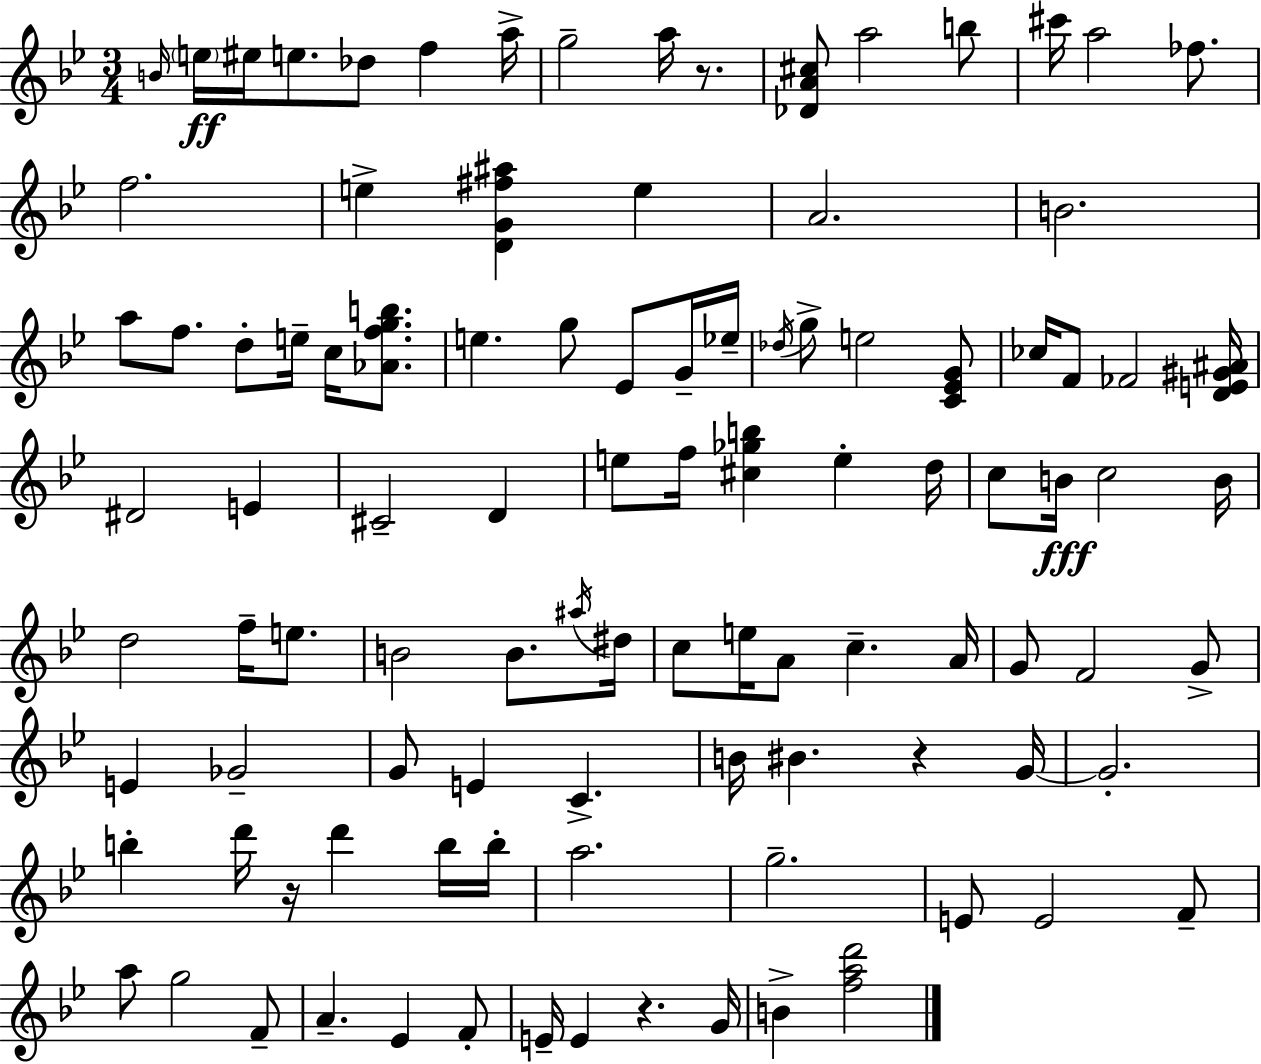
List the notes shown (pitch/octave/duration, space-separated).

{B4/s} E5/s E#5/s E5/e. Db5/e F5/q A5/s G5/h A5/s R/e. [Db4,A4,C#5]/e A5/h B5/e C#6/s A5/h Fb5/e. F5/h. E5/q [D4,G4,F#5,A#5]/q E5/q A4/h. B4/h. A5/e F5/e. D5/e E5/s C5/s [Ab4,F5,G5,B5]/e. E5/q. G5/e Eb4/e G4/s Eb5/s {Db5/s} G5/e E5/h [C4,Eb4,G4]/e Cb5/s F4/e Fb4/h [D4,E4,G#4,A#4]/s D#4/h E4/q C#4/h D4/q E5/e F5/s [C#5,Gb5,B5]/q E5/q D5/s C5/e B4/s C5/h B4/s D5/h F5/s E5/e. B4/h B4/e. {A#5/s} D#5/s C5/e E5/s A4/e C5/q. A4/s G4/e F4/h G4/e E4/q Gb4/h G4/e E4/q C4/q. B4/s B#4/q. R/q G4/s G4/h. B5/q D6/s R/s D6/q B5/s B5/s A5/h. G5/h. E4/e E4/h F4/e A5/e G5/h F4/e A4/q. Eb4/q F4/e E4/s E4/q R/q. G4/s B4/q [F5,A5,D6]/h